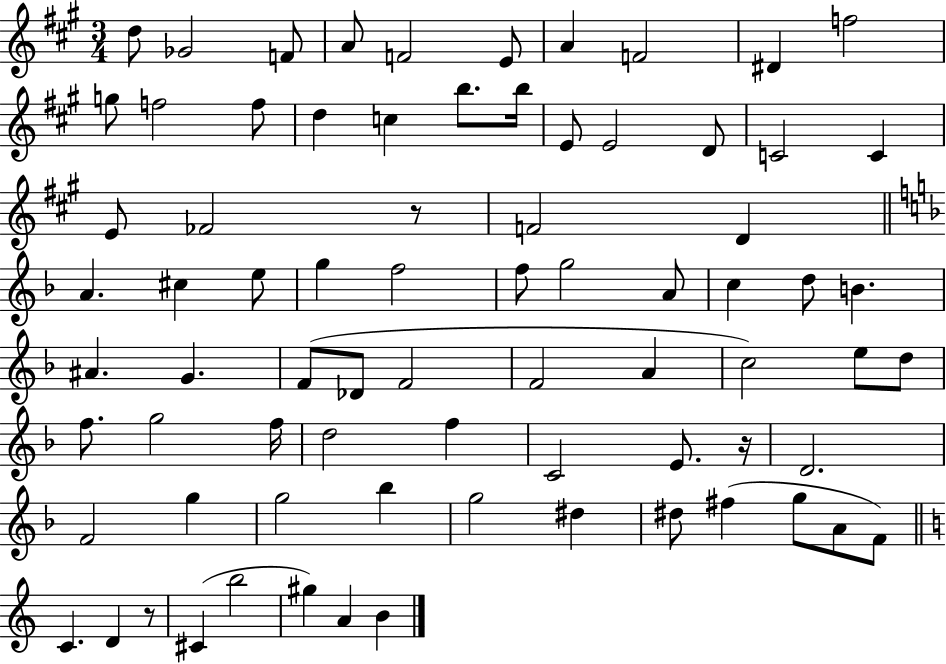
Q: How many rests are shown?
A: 3